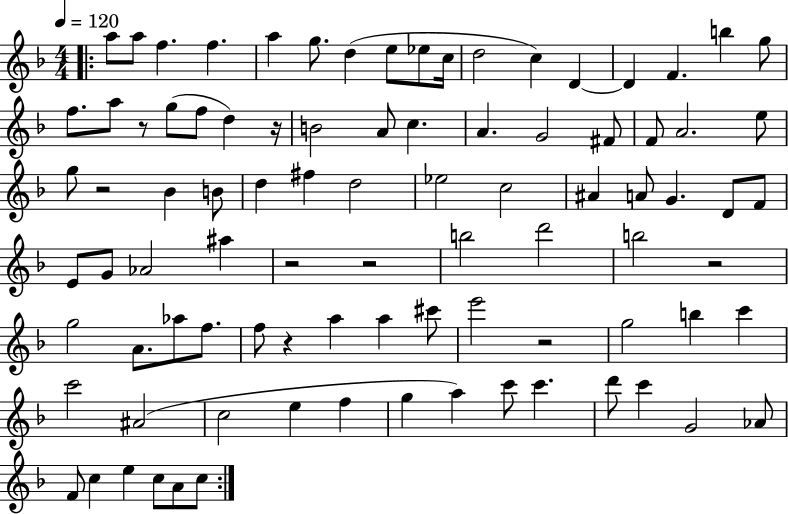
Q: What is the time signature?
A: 4/4